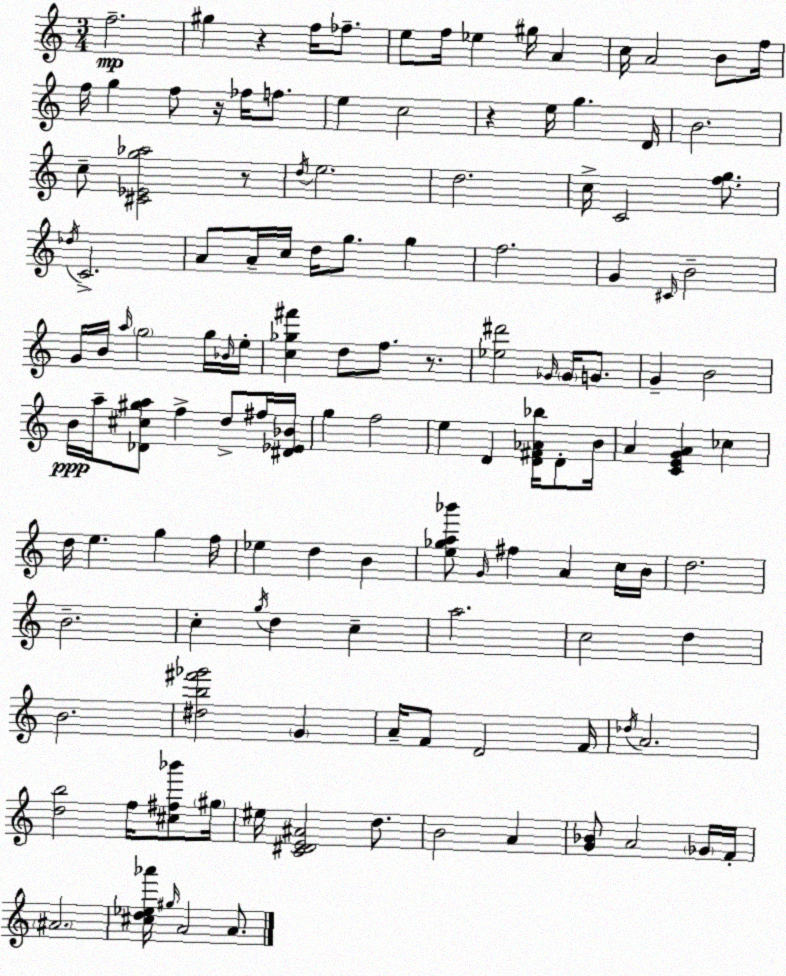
X:1
T:
M:3/4
L:1/8
K:C
!mp!!tenuto!f6 | ^g2 z2 f/2 !tenuto!_f3/2 | e f/2 _e2 ^g/2 A2 | c/2 A4 B f/2 |
f/2 g2 f z/2 _f/2 =f3/2 | e2 c4 | z2 e/2 g3 D/2 | B6 |
!tenuto!c [^C_Eg_a]4 z | {/d/2} e6 | d6 | !accent!c/2 C4 [fg]3/2 |
{/_d/2} !accent!C6 | A !tenuto!A/2 c/2 d/2 g3/2 g2 | f6 | G2 {^C/2} !tenuto!B4 |
G/2 B/2 {a/2} g4 g/2 {_B/2} .e/2 | [c_g^f']2 d =f3/2 z3/2 | [_e^d']4 {_G/2} _G/2 =G3/2 | !tenuto!G2 B4 |
!ppp!B/2 !tenuto!a/2 [_D^c^ga] !accent!f2 !accent!=d ^f/2 [^D_E_B]/2 | g2 f4 | e2 D2 [D^F_A_b]/2 .D =B/2 | A2 [CEGA]2 _c2 |
d/2 e3 g2 f/2 | _e2 d2 B2 | [e_ga_b'] {=G/2} ^f2 A2 c/2 =B/2 | d6 |
!tenuto!B6 | .c2 {/g/2} d2 !tenuto!c2 | a6 | c4 d2 |
B6 | [^db^f'_g']4 =G2 | !tenuto!A/2 F D4 F/2 | {/_d/2} A6 |
[db]4 f/2 [^c^f_b'] ^g/2 | ^e/2 [C^D=E^A]4 =d3/2 | B4 A2 | [G_B] A4 _G/2 .F/2 |
^A6 | [^cd_e_a']/2 {^g/2} =A4 =A3/2 |]